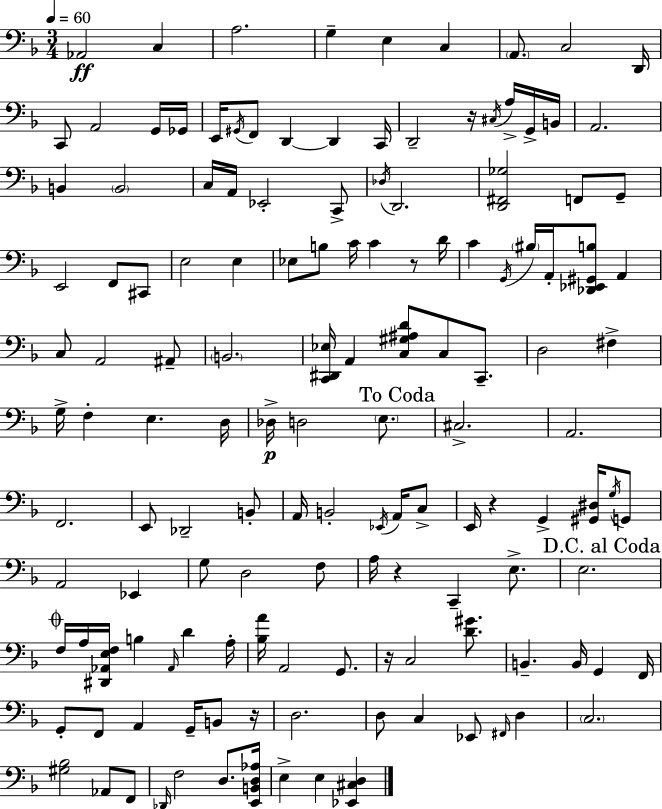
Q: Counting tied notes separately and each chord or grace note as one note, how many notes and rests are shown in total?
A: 139